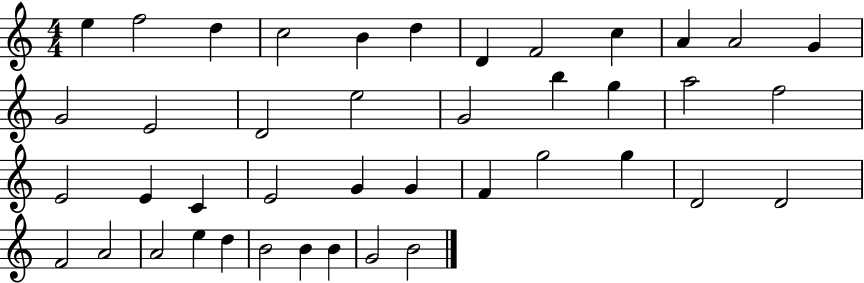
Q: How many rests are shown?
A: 0